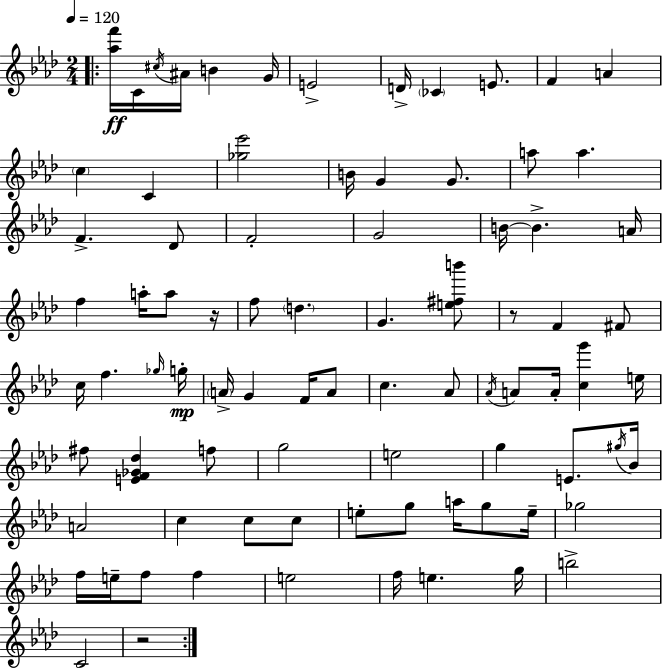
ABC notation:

X:1
T:
M:2/4
L:1/8
Q:1/4=120
K:Ab
|: !ff![af']/2 C/2 {/^c/2} ^A/2 =B2 G/2 | !accent!=E4 | !accent!=D/2 _C2 =E3/2 | F2 =A2 |
c2 C2 | [_ge']4 | =B/2 G2 G3/2 | =a =a3 |
!accent!F3 D | .F4 | G4 | =B/2- !accent!=B3 =A/2 |
f2 .=a/2 =a z/2 | f =d3 | G3 [=e^f=b'] | z F2 ^F |
c/2 f3 {_g/2} !mp!.=g/2 | !accent!=A/2 G2 F/2 =A | c3 A | {/A/2} =A .=A/2 [cg']2 =e/2 |
^f [=E=F_Gd]2 =f | g4 | =e4 | g2 =E3/2 {/^g/2} B/2 |
=A4 | c2 c c | .=e g =a/2 g !tenuto!=e/2 | _g4 |
f/2 !tenuto!=e/2 f f2 | =e4 | f/2 =e3 g/2 | !accent!=b4 |
C4 | z4 :|